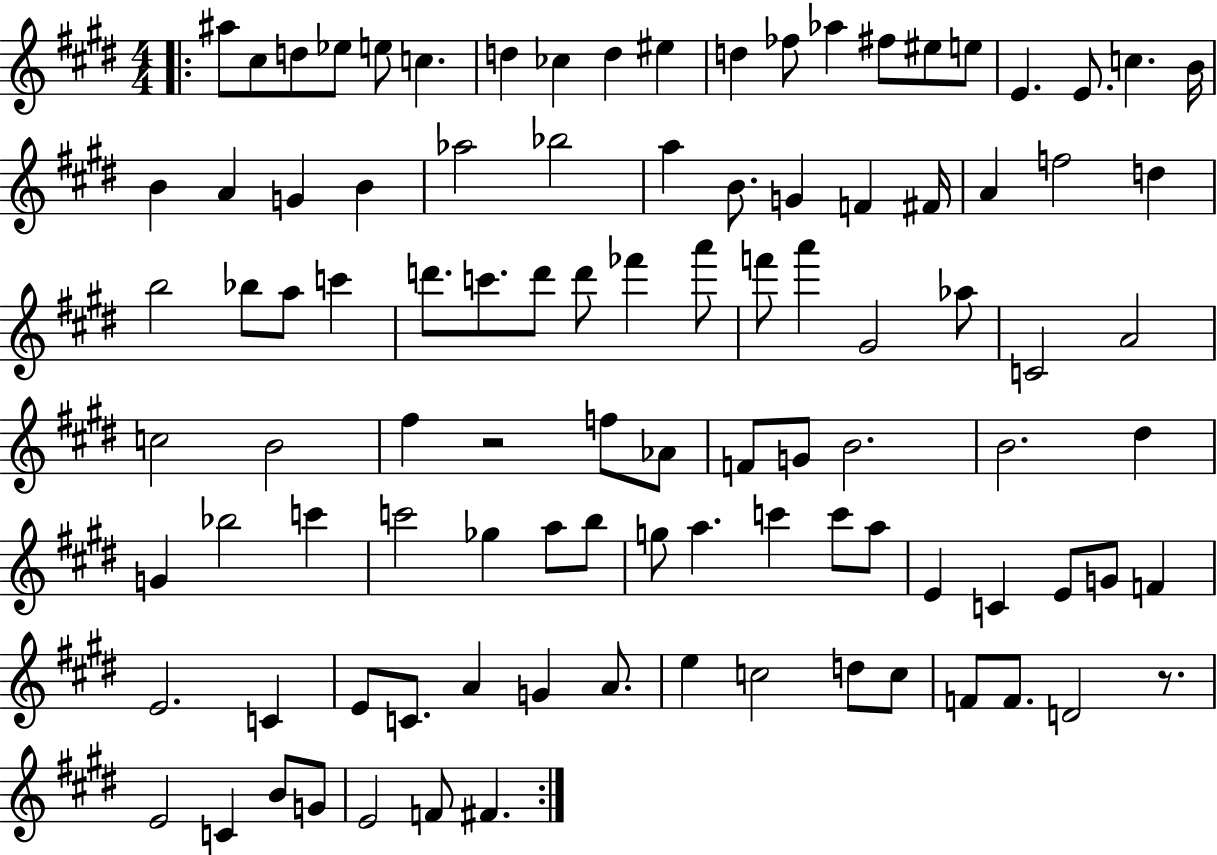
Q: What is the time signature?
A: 4/4